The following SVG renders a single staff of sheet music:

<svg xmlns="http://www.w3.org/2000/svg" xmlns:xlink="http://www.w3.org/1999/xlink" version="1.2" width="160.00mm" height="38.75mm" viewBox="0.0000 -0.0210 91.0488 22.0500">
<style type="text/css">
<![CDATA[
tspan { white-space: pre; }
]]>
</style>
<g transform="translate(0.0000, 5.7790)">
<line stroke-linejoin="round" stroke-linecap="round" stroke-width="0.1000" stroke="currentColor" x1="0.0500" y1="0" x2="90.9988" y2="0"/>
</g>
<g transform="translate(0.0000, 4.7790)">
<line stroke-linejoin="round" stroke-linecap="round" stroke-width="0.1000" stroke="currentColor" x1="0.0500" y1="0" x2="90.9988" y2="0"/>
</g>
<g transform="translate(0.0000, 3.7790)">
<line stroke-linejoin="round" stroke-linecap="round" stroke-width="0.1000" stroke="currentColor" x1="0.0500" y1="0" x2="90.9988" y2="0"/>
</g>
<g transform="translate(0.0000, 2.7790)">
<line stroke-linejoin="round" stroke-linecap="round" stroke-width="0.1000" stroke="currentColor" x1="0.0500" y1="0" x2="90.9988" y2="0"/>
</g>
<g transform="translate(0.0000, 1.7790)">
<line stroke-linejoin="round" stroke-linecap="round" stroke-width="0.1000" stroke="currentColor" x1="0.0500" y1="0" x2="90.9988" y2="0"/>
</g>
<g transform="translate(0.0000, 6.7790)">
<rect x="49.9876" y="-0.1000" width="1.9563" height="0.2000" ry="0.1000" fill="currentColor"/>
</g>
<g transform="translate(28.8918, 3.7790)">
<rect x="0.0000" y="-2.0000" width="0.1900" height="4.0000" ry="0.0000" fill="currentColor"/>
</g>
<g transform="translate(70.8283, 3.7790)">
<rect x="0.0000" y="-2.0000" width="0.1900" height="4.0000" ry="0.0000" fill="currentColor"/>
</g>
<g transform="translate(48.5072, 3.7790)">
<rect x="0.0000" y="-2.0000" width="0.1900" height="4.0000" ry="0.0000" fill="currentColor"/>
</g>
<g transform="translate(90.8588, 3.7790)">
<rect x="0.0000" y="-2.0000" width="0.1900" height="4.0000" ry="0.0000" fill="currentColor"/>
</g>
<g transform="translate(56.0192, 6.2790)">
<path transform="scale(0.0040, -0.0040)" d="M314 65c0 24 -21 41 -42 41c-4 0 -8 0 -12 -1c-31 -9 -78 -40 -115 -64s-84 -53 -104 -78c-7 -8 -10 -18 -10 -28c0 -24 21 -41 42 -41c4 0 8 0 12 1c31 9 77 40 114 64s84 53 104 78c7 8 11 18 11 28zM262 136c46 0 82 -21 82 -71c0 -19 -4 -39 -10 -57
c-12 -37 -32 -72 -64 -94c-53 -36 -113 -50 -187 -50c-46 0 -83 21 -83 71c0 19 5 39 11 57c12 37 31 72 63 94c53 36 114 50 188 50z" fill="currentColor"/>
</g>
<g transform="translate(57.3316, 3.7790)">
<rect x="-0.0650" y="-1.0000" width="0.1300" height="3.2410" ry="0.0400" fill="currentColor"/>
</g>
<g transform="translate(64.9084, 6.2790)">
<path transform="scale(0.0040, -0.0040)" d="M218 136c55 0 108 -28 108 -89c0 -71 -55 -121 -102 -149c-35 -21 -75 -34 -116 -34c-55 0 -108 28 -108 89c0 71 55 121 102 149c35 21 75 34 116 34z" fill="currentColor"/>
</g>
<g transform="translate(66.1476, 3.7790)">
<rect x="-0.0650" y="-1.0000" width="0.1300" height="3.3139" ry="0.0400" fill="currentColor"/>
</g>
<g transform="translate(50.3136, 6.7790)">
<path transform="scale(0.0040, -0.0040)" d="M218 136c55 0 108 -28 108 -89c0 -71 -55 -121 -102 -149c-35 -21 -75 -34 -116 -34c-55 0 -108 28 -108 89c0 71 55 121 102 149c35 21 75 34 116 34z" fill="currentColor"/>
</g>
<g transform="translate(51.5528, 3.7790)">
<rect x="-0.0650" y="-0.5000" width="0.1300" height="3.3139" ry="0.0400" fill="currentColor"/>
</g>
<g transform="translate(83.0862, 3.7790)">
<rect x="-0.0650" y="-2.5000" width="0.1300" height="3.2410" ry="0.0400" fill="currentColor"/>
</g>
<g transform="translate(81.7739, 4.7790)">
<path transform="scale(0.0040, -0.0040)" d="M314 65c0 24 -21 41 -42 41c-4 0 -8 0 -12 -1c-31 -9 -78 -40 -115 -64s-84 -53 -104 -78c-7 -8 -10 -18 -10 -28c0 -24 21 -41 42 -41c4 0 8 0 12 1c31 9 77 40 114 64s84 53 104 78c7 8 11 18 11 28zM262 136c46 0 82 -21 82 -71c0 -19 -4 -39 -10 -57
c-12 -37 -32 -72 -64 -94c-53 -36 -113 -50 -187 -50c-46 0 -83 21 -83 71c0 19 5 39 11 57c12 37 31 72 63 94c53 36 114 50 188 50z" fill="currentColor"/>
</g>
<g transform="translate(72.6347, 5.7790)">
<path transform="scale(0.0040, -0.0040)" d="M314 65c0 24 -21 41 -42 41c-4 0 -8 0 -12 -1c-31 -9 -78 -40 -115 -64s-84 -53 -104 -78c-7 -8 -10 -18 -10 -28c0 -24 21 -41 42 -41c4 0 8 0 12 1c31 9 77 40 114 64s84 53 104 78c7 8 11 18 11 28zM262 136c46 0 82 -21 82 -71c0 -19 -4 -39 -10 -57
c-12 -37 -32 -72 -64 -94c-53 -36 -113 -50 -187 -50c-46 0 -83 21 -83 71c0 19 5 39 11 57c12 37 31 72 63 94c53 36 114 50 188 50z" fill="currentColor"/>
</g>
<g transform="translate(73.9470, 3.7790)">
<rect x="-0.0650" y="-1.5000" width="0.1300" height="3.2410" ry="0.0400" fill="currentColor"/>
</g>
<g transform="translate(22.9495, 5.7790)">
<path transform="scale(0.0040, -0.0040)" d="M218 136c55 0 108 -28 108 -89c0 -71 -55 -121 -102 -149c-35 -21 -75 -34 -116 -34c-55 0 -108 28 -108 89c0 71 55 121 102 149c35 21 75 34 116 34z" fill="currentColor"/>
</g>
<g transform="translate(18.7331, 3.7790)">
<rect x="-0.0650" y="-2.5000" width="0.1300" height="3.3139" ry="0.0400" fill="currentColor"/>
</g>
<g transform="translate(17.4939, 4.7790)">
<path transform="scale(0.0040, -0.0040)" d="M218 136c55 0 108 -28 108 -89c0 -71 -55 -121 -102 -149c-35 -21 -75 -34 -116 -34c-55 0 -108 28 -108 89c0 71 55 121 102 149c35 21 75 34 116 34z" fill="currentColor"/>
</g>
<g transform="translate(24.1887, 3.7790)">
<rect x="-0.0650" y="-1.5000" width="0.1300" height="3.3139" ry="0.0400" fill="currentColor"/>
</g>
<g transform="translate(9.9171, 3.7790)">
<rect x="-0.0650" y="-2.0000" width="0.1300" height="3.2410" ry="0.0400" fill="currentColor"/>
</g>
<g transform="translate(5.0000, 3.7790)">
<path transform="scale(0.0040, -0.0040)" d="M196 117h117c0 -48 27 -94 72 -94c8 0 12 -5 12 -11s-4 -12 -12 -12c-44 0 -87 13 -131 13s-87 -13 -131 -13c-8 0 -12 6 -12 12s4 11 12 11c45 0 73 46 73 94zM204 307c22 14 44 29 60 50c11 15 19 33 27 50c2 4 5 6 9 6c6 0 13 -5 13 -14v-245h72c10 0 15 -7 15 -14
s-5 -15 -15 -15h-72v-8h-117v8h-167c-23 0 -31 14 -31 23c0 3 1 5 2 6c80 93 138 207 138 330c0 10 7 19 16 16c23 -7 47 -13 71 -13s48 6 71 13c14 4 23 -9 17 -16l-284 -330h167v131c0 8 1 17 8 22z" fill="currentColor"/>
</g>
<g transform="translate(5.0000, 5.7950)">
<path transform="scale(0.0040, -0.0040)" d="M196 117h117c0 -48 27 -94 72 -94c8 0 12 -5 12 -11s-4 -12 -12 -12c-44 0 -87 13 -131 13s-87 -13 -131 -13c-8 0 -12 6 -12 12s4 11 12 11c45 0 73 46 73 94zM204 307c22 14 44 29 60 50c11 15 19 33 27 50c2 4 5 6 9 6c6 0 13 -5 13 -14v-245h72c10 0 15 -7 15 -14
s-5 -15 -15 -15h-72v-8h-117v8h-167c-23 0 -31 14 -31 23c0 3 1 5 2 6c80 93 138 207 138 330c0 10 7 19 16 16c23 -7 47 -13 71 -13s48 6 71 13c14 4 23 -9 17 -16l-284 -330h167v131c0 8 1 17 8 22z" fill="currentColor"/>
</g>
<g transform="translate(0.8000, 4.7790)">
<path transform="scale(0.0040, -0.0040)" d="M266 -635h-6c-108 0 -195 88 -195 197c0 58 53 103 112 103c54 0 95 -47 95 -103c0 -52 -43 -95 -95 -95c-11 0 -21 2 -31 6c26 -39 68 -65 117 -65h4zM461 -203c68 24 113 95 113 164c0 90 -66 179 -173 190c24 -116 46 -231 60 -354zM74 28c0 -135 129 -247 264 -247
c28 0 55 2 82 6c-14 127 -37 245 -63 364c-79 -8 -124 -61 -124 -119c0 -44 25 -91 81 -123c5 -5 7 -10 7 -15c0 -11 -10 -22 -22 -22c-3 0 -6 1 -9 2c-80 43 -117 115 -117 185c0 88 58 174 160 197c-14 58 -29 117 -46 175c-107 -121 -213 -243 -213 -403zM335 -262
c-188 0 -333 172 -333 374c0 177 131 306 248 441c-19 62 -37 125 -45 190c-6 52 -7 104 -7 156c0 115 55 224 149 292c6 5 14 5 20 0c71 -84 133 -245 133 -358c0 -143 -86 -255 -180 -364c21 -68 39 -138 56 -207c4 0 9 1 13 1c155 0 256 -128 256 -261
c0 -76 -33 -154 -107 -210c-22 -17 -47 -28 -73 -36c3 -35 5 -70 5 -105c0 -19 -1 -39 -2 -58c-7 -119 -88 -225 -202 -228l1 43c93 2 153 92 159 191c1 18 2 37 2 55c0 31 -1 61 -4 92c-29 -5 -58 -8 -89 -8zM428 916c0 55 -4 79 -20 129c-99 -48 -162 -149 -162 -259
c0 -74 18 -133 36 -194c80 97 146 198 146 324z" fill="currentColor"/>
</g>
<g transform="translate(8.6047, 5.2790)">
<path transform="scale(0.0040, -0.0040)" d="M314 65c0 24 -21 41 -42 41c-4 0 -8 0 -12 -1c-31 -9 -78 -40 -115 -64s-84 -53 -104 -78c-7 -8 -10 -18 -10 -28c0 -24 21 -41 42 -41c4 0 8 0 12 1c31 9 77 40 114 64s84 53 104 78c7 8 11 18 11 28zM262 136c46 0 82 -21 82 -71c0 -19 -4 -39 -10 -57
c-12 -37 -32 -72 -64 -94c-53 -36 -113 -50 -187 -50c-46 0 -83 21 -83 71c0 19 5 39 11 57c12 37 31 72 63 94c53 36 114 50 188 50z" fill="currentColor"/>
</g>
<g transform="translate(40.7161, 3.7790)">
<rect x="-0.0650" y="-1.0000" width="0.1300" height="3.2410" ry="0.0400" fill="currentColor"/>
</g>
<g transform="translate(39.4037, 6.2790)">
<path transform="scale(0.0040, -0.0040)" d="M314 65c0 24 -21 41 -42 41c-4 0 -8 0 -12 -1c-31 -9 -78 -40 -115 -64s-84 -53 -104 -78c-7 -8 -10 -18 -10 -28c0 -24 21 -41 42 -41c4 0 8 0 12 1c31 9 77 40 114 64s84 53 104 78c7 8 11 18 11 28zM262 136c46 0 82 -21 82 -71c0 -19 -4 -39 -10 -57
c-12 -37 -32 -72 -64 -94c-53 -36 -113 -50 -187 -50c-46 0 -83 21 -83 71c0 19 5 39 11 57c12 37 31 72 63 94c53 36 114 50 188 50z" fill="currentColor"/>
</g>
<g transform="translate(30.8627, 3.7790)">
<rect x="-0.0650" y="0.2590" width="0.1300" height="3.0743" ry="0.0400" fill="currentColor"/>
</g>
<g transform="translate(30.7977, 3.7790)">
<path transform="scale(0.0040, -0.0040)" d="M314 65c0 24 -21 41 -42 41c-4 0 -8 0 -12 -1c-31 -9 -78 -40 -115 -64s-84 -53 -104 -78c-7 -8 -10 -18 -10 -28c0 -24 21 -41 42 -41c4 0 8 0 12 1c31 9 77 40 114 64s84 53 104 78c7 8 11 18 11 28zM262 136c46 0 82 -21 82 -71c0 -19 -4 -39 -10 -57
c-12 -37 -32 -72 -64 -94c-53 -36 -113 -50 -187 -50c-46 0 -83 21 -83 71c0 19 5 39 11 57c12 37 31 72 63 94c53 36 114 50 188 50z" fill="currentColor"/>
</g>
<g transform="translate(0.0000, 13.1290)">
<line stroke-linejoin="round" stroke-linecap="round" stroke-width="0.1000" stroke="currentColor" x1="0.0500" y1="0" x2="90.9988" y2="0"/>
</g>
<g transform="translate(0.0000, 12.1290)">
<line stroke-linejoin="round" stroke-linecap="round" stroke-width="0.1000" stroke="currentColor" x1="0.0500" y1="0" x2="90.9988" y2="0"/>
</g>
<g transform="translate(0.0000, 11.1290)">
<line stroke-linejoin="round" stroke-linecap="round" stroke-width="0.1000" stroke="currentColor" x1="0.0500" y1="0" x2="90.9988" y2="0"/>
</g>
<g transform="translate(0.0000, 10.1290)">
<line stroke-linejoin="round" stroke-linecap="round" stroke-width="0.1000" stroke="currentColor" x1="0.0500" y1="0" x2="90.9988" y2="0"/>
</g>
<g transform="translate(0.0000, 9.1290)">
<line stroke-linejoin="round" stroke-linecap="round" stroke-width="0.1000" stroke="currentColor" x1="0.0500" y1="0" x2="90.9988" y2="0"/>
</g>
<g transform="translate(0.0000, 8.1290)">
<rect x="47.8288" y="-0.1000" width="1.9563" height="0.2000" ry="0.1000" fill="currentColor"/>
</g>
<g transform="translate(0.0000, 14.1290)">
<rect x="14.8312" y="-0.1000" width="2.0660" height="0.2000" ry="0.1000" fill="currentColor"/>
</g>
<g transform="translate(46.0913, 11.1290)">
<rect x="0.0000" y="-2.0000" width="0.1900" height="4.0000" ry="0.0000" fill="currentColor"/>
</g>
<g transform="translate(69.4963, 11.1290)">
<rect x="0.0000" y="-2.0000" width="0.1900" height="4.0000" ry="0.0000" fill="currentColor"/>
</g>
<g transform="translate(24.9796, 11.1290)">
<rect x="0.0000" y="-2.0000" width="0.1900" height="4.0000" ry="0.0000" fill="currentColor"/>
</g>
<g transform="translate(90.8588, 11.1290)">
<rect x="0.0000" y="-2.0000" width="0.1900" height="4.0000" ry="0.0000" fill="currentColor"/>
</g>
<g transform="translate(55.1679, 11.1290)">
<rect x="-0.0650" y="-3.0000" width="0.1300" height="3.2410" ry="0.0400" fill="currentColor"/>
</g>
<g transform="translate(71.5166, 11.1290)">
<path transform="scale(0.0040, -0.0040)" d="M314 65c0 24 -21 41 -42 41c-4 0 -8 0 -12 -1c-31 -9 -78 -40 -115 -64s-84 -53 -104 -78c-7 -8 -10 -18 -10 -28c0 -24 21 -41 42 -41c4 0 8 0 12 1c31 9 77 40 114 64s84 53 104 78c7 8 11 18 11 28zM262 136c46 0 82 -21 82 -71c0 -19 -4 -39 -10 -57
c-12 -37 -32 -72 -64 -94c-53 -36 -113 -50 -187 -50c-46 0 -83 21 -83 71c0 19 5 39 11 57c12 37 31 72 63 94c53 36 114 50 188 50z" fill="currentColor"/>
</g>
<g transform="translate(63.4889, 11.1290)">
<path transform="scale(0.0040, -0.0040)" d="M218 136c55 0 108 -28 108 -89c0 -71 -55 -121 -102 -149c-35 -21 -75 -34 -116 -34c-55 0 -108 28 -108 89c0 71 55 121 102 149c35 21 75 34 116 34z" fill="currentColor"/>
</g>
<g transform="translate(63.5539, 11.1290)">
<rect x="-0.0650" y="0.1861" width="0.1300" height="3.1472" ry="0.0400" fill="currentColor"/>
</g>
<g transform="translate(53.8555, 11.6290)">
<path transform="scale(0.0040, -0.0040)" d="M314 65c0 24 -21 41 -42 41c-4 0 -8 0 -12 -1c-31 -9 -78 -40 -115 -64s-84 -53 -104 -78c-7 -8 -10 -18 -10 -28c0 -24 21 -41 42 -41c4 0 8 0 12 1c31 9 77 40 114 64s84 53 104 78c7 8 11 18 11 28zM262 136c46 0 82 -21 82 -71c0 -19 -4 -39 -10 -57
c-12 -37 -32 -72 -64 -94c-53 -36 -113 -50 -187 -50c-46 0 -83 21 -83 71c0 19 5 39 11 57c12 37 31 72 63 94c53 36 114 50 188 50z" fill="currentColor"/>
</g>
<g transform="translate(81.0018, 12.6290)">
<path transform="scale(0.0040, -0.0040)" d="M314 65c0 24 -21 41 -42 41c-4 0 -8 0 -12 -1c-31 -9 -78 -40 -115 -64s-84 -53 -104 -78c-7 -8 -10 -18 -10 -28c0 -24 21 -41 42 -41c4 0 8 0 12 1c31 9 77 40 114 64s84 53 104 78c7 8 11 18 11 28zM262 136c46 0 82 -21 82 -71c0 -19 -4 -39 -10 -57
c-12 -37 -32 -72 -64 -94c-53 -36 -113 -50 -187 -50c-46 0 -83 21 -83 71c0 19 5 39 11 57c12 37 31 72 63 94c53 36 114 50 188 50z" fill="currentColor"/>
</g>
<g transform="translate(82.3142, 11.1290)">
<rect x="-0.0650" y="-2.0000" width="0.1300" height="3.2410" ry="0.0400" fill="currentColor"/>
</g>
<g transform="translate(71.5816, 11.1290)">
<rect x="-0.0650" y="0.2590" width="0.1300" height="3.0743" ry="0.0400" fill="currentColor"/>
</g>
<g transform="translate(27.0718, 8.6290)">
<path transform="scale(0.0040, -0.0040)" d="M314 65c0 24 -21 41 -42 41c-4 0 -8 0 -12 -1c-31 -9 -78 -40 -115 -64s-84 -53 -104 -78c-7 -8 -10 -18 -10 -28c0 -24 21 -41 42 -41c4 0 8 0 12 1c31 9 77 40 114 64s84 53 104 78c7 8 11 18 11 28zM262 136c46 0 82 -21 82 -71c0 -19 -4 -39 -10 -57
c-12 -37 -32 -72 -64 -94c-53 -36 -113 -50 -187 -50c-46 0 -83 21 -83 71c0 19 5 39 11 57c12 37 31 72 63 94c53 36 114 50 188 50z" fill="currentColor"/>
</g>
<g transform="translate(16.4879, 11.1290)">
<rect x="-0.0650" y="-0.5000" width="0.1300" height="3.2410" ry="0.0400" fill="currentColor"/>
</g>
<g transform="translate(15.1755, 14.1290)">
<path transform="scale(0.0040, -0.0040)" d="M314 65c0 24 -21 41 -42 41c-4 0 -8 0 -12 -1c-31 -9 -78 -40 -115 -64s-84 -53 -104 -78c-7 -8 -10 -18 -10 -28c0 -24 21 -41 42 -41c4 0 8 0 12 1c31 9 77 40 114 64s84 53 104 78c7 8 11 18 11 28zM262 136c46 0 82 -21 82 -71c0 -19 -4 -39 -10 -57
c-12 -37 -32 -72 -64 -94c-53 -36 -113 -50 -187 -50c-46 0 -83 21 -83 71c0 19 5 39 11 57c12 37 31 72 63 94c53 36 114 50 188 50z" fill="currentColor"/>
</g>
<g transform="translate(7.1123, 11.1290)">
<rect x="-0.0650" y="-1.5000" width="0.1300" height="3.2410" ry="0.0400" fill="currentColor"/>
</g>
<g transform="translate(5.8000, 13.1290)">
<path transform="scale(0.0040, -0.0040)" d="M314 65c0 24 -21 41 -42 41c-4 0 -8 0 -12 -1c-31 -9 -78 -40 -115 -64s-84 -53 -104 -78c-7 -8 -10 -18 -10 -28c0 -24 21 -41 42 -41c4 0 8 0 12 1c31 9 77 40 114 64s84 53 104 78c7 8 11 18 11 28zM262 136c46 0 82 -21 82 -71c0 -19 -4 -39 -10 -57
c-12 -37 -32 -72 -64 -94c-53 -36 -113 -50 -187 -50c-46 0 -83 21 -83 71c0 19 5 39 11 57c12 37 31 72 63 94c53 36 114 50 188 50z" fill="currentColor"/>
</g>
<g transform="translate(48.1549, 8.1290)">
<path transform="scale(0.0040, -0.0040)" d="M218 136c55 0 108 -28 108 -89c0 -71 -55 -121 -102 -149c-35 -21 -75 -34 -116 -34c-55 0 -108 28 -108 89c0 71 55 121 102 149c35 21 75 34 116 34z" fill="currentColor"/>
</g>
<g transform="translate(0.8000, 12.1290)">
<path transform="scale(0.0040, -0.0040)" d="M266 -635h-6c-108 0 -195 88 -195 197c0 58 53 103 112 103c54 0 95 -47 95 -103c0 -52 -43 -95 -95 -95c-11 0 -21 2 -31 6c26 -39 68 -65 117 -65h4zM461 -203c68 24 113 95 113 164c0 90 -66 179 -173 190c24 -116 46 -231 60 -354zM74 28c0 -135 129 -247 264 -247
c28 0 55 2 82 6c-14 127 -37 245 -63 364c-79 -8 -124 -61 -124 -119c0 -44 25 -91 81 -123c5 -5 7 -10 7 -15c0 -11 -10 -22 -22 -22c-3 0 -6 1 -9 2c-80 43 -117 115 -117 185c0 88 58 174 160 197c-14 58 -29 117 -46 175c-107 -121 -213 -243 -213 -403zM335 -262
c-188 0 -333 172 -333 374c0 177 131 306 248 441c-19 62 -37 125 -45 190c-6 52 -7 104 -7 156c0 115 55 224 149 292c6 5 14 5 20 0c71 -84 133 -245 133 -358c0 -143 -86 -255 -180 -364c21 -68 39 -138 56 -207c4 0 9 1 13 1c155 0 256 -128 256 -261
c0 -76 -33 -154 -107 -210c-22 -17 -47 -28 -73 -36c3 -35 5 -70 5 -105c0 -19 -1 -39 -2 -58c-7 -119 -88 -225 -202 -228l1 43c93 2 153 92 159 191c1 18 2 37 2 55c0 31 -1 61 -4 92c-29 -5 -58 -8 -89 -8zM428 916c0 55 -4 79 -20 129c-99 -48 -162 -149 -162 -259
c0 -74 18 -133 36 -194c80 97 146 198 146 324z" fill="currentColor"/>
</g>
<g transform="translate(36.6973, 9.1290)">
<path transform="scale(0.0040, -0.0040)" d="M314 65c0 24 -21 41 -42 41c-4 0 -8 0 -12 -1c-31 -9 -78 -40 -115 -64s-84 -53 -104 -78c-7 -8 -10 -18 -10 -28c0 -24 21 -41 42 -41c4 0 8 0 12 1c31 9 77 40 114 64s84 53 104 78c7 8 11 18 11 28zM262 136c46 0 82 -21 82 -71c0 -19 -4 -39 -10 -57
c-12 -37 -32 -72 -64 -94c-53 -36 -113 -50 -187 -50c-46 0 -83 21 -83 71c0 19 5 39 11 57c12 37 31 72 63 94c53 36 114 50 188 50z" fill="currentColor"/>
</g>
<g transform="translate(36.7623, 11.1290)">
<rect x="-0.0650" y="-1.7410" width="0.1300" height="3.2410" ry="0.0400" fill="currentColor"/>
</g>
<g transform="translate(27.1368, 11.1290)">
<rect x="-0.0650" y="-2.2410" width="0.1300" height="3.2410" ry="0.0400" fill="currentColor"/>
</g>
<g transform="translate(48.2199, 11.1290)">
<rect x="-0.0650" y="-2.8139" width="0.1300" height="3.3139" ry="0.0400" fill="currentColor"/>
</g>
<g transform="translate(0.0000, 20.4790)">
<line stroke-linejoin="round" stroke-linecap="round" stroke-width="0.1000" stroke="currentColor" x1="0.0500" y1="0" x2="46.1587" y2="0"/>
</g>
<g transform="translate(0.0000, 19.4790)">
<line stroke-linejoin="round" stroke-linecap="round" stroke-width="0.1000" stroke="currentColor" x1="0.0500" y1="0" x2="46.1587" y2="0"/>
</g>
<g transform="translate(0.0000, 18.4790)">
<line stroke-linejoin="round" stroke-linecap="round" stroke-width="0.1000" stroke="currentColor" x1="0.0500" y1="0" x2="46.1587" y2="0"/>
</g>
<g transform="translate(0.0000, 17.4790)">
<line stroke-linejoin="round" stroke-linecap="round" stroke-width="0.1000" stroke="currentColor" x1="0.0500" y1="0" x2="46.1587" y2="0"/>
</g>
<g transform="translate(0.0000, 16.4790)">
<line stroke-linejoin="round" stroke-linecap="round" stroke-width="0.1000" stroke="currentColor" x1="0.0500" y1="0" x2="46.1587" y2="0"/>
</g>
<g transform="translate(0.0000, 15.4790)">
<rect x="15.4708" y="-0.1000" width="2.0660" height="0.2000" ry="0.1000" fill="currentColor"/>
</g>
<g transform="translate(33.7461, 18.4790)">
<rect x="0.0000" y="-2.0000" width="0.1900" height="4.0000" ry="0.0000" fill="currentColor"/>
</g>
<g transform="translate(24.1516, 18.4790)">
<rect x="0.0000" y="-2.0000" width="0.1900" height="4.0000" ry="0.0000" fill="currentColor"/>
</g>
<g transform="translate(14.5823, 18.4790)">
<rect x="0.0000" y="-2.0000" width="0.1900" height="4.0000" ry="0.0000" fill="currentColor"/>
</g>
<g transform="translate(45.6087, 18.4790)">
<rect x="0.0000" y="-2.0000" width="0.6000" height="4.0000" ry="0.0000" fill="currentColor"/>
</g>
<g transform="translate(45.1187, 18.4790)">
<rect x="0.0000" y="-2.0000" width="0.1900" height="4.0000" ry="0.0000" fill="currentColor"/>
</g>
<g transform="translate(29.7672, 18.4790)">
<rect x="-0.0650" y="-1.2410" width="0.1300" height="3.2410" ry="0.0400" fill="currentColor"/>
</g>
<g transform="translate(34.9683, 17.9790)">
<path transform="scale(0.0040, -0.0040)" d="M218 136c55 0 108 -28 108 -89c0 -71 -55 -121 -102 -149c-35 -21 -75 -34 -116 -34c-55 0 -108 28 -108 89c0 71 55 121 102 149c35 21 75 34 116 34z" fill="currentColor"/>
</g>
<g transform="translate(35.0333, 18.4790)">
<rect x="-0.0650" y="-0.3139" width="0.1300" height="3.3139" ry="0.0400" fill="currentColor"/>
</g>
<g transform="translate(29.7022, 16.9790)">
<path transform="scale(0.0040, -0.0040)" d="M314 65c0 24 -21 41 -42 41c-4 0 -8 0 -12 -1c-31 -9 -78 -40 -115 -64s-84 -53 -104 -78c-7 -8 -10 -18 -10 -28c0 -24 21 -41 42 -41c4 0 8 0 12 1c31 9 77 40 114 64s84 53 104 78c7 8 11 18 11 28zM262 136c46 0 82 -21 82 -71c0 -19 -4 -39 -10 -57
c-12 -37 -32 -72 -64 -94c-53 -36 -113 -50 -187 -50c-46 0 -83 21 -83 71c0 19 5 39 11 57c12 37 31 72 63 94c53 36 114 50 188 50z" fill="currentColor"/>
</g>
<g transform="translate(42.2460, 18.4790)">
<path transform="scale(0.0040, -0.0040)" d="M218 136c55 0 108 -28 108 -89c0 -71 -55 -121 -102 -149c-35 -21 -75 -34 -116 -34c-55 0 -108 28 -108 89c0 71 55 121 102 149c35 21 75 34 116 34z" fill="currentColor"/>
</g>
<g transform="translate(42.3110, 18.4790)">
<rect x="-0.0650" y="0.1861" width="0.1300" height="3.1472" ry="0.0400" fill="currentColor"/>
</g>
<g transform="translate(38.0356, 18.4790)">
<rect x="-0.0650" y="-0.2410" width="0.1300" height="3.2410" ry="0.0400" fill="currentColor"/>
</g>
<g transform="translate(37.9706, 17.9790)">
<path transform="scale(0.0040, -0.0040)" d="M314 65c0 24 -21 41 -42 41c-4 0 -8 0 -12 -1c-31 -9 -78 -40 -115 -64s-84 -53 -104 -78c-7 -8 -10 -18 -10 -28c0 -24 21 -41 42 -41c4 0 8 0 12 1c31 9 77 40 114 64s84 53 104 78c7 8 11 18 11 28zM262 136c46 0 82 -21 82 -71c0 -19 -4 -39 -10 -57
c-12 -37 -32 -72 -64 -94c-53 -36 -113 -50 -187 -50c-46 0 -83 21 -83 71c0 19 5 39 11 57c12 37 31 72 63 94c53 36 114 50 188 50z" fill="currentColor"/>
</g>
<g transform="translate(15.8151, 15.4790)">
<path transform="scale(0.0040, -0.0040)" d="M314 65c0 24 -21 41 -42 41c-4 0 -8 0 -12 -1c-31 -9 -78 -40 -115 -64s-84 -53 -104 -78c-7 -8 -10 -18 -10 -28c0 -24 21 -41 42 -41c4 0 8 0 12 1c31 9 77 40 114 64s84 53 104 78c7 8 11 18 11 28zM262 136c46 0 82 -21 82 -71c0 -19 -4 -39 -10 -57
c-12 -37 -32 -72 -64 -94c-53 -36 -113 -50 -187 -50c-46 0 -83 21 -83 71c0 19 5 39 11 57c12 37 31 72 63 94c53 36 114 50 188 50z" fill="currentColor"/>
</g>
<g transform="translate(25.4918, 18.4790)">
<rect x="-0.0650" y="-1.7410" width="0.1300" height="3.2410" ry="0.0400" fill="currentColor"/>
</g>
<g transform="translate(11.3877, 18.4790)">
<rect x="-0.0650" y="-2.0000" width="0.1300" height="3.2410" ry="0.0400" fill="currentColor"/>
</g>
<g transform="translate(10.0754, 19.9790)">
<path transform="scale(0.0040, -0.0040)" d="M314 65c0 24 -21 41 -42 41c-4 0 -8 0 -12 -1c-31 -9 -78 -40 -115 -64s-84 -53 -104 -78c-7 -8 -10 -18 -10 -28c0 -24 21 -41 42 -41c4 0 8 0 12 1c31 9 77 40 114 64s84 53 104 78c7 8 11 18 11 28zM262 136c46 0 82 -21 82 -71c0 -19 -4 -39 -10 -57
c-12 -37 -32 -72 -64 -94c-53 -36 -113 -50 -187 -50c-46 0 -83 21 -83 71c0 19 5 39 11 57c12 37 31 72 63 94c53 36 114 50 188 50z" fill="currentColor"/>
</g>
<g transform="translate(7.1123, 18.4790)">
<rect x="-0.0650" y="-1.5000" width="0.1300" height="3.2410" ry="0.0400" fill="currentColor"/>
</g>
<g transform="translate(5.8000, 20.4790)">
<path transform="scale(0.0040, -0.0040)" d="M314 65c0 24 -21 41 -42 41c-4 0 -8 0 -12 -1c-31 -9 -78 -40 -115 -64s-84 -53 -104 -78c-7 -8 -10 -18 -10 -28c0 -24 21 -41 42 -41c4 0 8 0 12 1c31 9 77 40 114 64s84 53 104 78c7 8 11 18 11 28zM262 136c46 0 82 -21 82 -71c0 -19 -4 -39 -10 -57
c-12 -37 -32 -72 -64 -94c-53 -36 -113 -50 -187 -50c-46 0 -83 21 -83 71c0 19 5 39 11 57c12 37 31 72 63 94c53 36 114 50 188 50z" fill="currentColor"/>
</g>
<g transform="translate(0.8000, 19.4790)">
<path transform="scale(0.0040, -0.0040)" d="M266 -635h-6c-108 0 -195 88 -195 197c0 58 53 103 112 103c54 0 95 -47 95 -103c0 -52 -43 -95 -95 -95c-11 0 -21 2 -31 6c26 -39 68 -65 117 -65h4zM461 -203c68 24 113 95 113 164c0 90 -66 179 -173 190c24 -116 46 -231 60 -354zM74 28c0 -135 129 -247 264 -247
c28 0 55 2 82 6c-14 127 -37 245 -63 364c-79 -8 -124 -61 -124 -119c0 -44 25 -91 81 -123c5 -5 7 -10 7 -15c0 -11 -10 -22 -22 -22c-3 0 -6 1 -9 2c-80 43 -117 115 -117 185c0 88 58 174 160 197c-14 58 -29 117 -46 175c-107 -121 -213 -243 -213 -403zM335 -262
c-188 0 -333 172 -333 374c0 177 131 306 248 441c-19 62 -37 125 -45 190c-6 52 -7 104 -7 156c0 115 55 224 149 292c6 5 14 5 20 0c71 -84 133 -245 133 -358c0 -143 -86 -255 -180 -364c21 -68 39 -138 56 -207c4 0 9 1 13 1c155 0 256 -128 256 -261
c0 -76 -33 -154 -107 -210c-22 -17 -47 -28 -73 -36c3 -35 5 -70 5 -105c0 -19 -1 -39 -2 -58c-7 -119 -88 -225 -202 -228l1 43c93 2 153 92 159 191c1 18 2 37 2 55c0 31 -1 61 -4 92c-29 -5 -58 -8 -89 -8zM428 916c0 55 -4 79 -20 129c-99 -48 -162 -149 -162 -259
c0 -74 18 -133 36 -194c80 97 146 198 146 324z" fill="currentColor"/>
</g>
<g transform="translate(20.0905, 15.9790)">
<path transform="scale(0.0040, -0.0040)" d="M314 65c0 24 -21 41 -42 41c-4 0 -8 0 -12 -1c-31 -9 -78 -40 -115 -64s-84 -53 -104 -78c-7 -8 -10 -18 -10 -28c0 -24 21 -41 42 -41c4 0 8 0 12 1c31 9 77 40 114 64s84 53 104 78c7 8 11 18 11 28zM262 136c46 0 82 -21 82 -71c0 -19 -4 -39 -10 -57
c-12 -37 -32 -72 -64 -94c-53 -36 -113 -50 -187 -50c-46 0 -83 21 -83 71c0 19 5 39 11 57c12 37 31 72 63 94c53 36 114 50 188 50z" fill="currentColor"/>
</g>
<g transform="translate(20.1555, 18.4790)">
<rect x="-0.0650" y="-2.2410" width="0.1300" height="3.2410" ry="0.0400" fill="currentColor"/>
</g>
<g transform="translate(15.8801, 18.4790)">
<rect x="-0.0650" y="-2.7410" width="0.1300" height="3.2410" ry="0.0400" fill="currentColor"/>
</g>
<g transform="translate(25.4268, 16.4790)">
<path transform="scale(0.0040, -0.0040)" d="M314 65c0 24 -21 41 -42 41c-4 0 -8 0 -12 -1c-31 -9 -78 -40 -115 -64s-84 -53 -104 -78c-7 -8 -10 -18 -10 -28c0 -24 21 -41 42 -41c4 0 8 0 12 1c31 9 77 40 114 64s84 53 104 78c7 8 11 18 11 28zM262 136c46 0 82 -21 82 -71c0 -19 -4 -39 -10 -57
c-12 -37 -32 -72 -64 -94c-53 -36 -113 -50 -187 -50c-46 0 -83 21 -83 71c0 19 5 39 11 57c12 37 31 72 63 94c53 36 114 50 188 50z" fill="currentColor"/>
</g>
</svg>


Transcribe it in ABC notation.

X:1
T:
M:4/4
L:1/8
K:C
F4 G2 E2 | B4 D4 | C2 D4 D2 | E4 G4 |
E4 C4 | g4 f4 | a2 A4 B2 | B4 F4 |
E4 F4 | a4 g4 | f4 e4 | c2 c4 B2 |]